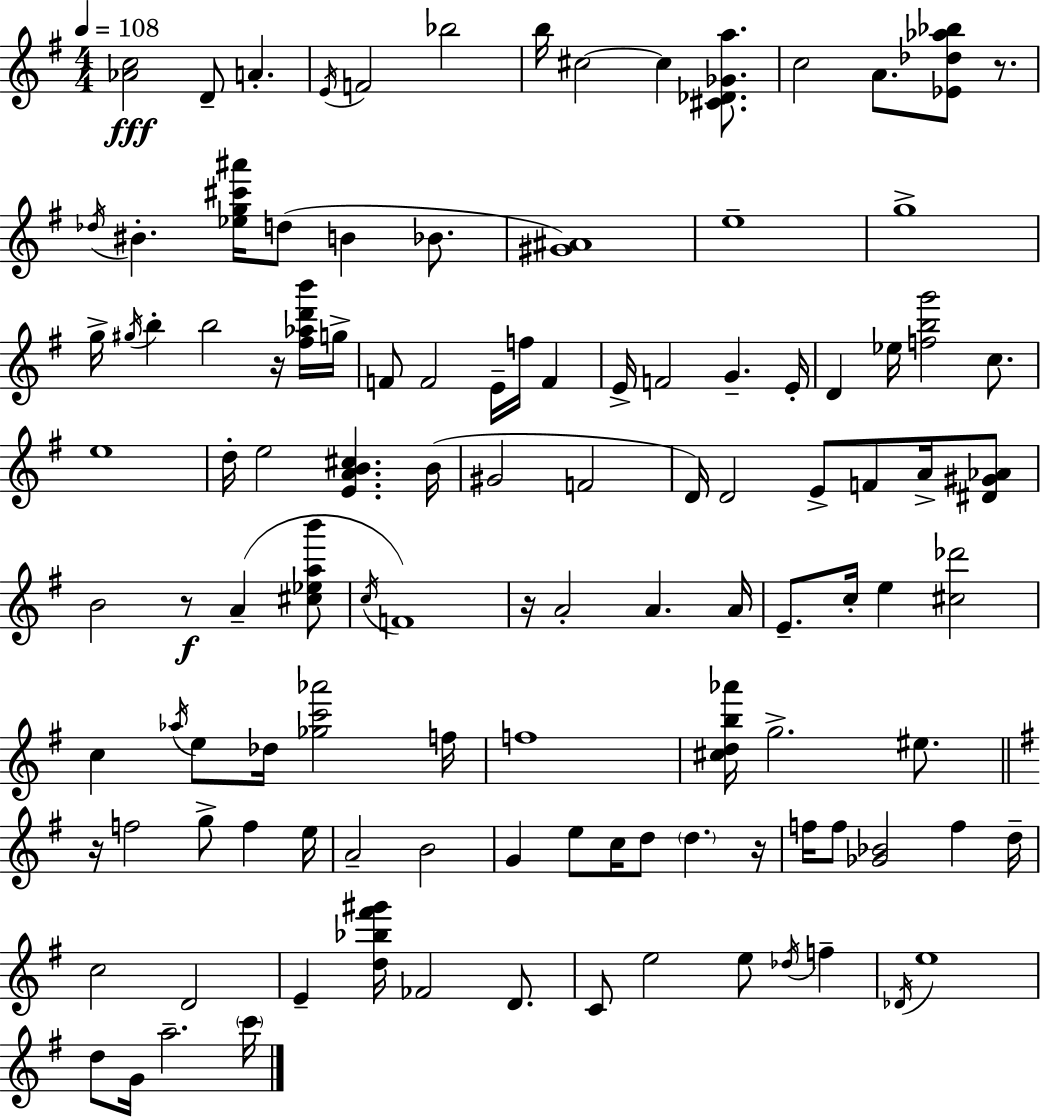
[Ab4,C5]/h D4/e A4/q. {E4/s} F4/h Bb5/h B5/s C#5/h C#5/q [C#4,Db4,Gb4,A5]/e. C5/h A4/e. [Eb4,Db5,Ab5,Bb5]/e R/e. {Db5/s} B#4/q. [Eb5,G5,C#6,A#6]/s D5/e B4/q Bb4/e. [G#4,A#4]/w E5/w G5/w G5/s {G#5/s} B5/q B5/h R/s [F#5,Ab5,D6,B6]/s G5/s F4/e F4/h E4/s F5/s F4/q E4/s F4/h G4/q. E4/s D4/q Eb5/s [F5,B5,G6]/h C5/e. E5/w D5/s E5/h [E4,A4,B4,C#5]/q. B4/s G#4/h F4/h D4/s D4/h E4/e F4/e A4/s [D#4,G#4,Ab4]/e B4/h R/e A4/q [C#5,Eb5,A5,B6]/e {C5/s} F4/w R/s A4/h A4/q. A4/s E4/e. C5/s E5/q [C#5,Db6]/h C5/q {Ab5/s} E5/e Db5/s [Gb5,C6,Ab6]/h F5/s F5/w [C#5,D5,B5,Ab6]/s G5/h. E#5/e. R/s F5/h G5/e F5/q E5/s A4/h B4/h G4/q E5/e C5/s D5/e D5/q. R/s F5/s F5/e [Gb4,Bb4]/h F5/q D5/s C5/h D4/h E4/q [D5,Bb5,F#6,G#6]/s Fb4/h D4/e. C4/e E5/h E5/e {Db5/s} F5/q {Db4/s} E5/w D5/e G4/s A5/h. C6/s